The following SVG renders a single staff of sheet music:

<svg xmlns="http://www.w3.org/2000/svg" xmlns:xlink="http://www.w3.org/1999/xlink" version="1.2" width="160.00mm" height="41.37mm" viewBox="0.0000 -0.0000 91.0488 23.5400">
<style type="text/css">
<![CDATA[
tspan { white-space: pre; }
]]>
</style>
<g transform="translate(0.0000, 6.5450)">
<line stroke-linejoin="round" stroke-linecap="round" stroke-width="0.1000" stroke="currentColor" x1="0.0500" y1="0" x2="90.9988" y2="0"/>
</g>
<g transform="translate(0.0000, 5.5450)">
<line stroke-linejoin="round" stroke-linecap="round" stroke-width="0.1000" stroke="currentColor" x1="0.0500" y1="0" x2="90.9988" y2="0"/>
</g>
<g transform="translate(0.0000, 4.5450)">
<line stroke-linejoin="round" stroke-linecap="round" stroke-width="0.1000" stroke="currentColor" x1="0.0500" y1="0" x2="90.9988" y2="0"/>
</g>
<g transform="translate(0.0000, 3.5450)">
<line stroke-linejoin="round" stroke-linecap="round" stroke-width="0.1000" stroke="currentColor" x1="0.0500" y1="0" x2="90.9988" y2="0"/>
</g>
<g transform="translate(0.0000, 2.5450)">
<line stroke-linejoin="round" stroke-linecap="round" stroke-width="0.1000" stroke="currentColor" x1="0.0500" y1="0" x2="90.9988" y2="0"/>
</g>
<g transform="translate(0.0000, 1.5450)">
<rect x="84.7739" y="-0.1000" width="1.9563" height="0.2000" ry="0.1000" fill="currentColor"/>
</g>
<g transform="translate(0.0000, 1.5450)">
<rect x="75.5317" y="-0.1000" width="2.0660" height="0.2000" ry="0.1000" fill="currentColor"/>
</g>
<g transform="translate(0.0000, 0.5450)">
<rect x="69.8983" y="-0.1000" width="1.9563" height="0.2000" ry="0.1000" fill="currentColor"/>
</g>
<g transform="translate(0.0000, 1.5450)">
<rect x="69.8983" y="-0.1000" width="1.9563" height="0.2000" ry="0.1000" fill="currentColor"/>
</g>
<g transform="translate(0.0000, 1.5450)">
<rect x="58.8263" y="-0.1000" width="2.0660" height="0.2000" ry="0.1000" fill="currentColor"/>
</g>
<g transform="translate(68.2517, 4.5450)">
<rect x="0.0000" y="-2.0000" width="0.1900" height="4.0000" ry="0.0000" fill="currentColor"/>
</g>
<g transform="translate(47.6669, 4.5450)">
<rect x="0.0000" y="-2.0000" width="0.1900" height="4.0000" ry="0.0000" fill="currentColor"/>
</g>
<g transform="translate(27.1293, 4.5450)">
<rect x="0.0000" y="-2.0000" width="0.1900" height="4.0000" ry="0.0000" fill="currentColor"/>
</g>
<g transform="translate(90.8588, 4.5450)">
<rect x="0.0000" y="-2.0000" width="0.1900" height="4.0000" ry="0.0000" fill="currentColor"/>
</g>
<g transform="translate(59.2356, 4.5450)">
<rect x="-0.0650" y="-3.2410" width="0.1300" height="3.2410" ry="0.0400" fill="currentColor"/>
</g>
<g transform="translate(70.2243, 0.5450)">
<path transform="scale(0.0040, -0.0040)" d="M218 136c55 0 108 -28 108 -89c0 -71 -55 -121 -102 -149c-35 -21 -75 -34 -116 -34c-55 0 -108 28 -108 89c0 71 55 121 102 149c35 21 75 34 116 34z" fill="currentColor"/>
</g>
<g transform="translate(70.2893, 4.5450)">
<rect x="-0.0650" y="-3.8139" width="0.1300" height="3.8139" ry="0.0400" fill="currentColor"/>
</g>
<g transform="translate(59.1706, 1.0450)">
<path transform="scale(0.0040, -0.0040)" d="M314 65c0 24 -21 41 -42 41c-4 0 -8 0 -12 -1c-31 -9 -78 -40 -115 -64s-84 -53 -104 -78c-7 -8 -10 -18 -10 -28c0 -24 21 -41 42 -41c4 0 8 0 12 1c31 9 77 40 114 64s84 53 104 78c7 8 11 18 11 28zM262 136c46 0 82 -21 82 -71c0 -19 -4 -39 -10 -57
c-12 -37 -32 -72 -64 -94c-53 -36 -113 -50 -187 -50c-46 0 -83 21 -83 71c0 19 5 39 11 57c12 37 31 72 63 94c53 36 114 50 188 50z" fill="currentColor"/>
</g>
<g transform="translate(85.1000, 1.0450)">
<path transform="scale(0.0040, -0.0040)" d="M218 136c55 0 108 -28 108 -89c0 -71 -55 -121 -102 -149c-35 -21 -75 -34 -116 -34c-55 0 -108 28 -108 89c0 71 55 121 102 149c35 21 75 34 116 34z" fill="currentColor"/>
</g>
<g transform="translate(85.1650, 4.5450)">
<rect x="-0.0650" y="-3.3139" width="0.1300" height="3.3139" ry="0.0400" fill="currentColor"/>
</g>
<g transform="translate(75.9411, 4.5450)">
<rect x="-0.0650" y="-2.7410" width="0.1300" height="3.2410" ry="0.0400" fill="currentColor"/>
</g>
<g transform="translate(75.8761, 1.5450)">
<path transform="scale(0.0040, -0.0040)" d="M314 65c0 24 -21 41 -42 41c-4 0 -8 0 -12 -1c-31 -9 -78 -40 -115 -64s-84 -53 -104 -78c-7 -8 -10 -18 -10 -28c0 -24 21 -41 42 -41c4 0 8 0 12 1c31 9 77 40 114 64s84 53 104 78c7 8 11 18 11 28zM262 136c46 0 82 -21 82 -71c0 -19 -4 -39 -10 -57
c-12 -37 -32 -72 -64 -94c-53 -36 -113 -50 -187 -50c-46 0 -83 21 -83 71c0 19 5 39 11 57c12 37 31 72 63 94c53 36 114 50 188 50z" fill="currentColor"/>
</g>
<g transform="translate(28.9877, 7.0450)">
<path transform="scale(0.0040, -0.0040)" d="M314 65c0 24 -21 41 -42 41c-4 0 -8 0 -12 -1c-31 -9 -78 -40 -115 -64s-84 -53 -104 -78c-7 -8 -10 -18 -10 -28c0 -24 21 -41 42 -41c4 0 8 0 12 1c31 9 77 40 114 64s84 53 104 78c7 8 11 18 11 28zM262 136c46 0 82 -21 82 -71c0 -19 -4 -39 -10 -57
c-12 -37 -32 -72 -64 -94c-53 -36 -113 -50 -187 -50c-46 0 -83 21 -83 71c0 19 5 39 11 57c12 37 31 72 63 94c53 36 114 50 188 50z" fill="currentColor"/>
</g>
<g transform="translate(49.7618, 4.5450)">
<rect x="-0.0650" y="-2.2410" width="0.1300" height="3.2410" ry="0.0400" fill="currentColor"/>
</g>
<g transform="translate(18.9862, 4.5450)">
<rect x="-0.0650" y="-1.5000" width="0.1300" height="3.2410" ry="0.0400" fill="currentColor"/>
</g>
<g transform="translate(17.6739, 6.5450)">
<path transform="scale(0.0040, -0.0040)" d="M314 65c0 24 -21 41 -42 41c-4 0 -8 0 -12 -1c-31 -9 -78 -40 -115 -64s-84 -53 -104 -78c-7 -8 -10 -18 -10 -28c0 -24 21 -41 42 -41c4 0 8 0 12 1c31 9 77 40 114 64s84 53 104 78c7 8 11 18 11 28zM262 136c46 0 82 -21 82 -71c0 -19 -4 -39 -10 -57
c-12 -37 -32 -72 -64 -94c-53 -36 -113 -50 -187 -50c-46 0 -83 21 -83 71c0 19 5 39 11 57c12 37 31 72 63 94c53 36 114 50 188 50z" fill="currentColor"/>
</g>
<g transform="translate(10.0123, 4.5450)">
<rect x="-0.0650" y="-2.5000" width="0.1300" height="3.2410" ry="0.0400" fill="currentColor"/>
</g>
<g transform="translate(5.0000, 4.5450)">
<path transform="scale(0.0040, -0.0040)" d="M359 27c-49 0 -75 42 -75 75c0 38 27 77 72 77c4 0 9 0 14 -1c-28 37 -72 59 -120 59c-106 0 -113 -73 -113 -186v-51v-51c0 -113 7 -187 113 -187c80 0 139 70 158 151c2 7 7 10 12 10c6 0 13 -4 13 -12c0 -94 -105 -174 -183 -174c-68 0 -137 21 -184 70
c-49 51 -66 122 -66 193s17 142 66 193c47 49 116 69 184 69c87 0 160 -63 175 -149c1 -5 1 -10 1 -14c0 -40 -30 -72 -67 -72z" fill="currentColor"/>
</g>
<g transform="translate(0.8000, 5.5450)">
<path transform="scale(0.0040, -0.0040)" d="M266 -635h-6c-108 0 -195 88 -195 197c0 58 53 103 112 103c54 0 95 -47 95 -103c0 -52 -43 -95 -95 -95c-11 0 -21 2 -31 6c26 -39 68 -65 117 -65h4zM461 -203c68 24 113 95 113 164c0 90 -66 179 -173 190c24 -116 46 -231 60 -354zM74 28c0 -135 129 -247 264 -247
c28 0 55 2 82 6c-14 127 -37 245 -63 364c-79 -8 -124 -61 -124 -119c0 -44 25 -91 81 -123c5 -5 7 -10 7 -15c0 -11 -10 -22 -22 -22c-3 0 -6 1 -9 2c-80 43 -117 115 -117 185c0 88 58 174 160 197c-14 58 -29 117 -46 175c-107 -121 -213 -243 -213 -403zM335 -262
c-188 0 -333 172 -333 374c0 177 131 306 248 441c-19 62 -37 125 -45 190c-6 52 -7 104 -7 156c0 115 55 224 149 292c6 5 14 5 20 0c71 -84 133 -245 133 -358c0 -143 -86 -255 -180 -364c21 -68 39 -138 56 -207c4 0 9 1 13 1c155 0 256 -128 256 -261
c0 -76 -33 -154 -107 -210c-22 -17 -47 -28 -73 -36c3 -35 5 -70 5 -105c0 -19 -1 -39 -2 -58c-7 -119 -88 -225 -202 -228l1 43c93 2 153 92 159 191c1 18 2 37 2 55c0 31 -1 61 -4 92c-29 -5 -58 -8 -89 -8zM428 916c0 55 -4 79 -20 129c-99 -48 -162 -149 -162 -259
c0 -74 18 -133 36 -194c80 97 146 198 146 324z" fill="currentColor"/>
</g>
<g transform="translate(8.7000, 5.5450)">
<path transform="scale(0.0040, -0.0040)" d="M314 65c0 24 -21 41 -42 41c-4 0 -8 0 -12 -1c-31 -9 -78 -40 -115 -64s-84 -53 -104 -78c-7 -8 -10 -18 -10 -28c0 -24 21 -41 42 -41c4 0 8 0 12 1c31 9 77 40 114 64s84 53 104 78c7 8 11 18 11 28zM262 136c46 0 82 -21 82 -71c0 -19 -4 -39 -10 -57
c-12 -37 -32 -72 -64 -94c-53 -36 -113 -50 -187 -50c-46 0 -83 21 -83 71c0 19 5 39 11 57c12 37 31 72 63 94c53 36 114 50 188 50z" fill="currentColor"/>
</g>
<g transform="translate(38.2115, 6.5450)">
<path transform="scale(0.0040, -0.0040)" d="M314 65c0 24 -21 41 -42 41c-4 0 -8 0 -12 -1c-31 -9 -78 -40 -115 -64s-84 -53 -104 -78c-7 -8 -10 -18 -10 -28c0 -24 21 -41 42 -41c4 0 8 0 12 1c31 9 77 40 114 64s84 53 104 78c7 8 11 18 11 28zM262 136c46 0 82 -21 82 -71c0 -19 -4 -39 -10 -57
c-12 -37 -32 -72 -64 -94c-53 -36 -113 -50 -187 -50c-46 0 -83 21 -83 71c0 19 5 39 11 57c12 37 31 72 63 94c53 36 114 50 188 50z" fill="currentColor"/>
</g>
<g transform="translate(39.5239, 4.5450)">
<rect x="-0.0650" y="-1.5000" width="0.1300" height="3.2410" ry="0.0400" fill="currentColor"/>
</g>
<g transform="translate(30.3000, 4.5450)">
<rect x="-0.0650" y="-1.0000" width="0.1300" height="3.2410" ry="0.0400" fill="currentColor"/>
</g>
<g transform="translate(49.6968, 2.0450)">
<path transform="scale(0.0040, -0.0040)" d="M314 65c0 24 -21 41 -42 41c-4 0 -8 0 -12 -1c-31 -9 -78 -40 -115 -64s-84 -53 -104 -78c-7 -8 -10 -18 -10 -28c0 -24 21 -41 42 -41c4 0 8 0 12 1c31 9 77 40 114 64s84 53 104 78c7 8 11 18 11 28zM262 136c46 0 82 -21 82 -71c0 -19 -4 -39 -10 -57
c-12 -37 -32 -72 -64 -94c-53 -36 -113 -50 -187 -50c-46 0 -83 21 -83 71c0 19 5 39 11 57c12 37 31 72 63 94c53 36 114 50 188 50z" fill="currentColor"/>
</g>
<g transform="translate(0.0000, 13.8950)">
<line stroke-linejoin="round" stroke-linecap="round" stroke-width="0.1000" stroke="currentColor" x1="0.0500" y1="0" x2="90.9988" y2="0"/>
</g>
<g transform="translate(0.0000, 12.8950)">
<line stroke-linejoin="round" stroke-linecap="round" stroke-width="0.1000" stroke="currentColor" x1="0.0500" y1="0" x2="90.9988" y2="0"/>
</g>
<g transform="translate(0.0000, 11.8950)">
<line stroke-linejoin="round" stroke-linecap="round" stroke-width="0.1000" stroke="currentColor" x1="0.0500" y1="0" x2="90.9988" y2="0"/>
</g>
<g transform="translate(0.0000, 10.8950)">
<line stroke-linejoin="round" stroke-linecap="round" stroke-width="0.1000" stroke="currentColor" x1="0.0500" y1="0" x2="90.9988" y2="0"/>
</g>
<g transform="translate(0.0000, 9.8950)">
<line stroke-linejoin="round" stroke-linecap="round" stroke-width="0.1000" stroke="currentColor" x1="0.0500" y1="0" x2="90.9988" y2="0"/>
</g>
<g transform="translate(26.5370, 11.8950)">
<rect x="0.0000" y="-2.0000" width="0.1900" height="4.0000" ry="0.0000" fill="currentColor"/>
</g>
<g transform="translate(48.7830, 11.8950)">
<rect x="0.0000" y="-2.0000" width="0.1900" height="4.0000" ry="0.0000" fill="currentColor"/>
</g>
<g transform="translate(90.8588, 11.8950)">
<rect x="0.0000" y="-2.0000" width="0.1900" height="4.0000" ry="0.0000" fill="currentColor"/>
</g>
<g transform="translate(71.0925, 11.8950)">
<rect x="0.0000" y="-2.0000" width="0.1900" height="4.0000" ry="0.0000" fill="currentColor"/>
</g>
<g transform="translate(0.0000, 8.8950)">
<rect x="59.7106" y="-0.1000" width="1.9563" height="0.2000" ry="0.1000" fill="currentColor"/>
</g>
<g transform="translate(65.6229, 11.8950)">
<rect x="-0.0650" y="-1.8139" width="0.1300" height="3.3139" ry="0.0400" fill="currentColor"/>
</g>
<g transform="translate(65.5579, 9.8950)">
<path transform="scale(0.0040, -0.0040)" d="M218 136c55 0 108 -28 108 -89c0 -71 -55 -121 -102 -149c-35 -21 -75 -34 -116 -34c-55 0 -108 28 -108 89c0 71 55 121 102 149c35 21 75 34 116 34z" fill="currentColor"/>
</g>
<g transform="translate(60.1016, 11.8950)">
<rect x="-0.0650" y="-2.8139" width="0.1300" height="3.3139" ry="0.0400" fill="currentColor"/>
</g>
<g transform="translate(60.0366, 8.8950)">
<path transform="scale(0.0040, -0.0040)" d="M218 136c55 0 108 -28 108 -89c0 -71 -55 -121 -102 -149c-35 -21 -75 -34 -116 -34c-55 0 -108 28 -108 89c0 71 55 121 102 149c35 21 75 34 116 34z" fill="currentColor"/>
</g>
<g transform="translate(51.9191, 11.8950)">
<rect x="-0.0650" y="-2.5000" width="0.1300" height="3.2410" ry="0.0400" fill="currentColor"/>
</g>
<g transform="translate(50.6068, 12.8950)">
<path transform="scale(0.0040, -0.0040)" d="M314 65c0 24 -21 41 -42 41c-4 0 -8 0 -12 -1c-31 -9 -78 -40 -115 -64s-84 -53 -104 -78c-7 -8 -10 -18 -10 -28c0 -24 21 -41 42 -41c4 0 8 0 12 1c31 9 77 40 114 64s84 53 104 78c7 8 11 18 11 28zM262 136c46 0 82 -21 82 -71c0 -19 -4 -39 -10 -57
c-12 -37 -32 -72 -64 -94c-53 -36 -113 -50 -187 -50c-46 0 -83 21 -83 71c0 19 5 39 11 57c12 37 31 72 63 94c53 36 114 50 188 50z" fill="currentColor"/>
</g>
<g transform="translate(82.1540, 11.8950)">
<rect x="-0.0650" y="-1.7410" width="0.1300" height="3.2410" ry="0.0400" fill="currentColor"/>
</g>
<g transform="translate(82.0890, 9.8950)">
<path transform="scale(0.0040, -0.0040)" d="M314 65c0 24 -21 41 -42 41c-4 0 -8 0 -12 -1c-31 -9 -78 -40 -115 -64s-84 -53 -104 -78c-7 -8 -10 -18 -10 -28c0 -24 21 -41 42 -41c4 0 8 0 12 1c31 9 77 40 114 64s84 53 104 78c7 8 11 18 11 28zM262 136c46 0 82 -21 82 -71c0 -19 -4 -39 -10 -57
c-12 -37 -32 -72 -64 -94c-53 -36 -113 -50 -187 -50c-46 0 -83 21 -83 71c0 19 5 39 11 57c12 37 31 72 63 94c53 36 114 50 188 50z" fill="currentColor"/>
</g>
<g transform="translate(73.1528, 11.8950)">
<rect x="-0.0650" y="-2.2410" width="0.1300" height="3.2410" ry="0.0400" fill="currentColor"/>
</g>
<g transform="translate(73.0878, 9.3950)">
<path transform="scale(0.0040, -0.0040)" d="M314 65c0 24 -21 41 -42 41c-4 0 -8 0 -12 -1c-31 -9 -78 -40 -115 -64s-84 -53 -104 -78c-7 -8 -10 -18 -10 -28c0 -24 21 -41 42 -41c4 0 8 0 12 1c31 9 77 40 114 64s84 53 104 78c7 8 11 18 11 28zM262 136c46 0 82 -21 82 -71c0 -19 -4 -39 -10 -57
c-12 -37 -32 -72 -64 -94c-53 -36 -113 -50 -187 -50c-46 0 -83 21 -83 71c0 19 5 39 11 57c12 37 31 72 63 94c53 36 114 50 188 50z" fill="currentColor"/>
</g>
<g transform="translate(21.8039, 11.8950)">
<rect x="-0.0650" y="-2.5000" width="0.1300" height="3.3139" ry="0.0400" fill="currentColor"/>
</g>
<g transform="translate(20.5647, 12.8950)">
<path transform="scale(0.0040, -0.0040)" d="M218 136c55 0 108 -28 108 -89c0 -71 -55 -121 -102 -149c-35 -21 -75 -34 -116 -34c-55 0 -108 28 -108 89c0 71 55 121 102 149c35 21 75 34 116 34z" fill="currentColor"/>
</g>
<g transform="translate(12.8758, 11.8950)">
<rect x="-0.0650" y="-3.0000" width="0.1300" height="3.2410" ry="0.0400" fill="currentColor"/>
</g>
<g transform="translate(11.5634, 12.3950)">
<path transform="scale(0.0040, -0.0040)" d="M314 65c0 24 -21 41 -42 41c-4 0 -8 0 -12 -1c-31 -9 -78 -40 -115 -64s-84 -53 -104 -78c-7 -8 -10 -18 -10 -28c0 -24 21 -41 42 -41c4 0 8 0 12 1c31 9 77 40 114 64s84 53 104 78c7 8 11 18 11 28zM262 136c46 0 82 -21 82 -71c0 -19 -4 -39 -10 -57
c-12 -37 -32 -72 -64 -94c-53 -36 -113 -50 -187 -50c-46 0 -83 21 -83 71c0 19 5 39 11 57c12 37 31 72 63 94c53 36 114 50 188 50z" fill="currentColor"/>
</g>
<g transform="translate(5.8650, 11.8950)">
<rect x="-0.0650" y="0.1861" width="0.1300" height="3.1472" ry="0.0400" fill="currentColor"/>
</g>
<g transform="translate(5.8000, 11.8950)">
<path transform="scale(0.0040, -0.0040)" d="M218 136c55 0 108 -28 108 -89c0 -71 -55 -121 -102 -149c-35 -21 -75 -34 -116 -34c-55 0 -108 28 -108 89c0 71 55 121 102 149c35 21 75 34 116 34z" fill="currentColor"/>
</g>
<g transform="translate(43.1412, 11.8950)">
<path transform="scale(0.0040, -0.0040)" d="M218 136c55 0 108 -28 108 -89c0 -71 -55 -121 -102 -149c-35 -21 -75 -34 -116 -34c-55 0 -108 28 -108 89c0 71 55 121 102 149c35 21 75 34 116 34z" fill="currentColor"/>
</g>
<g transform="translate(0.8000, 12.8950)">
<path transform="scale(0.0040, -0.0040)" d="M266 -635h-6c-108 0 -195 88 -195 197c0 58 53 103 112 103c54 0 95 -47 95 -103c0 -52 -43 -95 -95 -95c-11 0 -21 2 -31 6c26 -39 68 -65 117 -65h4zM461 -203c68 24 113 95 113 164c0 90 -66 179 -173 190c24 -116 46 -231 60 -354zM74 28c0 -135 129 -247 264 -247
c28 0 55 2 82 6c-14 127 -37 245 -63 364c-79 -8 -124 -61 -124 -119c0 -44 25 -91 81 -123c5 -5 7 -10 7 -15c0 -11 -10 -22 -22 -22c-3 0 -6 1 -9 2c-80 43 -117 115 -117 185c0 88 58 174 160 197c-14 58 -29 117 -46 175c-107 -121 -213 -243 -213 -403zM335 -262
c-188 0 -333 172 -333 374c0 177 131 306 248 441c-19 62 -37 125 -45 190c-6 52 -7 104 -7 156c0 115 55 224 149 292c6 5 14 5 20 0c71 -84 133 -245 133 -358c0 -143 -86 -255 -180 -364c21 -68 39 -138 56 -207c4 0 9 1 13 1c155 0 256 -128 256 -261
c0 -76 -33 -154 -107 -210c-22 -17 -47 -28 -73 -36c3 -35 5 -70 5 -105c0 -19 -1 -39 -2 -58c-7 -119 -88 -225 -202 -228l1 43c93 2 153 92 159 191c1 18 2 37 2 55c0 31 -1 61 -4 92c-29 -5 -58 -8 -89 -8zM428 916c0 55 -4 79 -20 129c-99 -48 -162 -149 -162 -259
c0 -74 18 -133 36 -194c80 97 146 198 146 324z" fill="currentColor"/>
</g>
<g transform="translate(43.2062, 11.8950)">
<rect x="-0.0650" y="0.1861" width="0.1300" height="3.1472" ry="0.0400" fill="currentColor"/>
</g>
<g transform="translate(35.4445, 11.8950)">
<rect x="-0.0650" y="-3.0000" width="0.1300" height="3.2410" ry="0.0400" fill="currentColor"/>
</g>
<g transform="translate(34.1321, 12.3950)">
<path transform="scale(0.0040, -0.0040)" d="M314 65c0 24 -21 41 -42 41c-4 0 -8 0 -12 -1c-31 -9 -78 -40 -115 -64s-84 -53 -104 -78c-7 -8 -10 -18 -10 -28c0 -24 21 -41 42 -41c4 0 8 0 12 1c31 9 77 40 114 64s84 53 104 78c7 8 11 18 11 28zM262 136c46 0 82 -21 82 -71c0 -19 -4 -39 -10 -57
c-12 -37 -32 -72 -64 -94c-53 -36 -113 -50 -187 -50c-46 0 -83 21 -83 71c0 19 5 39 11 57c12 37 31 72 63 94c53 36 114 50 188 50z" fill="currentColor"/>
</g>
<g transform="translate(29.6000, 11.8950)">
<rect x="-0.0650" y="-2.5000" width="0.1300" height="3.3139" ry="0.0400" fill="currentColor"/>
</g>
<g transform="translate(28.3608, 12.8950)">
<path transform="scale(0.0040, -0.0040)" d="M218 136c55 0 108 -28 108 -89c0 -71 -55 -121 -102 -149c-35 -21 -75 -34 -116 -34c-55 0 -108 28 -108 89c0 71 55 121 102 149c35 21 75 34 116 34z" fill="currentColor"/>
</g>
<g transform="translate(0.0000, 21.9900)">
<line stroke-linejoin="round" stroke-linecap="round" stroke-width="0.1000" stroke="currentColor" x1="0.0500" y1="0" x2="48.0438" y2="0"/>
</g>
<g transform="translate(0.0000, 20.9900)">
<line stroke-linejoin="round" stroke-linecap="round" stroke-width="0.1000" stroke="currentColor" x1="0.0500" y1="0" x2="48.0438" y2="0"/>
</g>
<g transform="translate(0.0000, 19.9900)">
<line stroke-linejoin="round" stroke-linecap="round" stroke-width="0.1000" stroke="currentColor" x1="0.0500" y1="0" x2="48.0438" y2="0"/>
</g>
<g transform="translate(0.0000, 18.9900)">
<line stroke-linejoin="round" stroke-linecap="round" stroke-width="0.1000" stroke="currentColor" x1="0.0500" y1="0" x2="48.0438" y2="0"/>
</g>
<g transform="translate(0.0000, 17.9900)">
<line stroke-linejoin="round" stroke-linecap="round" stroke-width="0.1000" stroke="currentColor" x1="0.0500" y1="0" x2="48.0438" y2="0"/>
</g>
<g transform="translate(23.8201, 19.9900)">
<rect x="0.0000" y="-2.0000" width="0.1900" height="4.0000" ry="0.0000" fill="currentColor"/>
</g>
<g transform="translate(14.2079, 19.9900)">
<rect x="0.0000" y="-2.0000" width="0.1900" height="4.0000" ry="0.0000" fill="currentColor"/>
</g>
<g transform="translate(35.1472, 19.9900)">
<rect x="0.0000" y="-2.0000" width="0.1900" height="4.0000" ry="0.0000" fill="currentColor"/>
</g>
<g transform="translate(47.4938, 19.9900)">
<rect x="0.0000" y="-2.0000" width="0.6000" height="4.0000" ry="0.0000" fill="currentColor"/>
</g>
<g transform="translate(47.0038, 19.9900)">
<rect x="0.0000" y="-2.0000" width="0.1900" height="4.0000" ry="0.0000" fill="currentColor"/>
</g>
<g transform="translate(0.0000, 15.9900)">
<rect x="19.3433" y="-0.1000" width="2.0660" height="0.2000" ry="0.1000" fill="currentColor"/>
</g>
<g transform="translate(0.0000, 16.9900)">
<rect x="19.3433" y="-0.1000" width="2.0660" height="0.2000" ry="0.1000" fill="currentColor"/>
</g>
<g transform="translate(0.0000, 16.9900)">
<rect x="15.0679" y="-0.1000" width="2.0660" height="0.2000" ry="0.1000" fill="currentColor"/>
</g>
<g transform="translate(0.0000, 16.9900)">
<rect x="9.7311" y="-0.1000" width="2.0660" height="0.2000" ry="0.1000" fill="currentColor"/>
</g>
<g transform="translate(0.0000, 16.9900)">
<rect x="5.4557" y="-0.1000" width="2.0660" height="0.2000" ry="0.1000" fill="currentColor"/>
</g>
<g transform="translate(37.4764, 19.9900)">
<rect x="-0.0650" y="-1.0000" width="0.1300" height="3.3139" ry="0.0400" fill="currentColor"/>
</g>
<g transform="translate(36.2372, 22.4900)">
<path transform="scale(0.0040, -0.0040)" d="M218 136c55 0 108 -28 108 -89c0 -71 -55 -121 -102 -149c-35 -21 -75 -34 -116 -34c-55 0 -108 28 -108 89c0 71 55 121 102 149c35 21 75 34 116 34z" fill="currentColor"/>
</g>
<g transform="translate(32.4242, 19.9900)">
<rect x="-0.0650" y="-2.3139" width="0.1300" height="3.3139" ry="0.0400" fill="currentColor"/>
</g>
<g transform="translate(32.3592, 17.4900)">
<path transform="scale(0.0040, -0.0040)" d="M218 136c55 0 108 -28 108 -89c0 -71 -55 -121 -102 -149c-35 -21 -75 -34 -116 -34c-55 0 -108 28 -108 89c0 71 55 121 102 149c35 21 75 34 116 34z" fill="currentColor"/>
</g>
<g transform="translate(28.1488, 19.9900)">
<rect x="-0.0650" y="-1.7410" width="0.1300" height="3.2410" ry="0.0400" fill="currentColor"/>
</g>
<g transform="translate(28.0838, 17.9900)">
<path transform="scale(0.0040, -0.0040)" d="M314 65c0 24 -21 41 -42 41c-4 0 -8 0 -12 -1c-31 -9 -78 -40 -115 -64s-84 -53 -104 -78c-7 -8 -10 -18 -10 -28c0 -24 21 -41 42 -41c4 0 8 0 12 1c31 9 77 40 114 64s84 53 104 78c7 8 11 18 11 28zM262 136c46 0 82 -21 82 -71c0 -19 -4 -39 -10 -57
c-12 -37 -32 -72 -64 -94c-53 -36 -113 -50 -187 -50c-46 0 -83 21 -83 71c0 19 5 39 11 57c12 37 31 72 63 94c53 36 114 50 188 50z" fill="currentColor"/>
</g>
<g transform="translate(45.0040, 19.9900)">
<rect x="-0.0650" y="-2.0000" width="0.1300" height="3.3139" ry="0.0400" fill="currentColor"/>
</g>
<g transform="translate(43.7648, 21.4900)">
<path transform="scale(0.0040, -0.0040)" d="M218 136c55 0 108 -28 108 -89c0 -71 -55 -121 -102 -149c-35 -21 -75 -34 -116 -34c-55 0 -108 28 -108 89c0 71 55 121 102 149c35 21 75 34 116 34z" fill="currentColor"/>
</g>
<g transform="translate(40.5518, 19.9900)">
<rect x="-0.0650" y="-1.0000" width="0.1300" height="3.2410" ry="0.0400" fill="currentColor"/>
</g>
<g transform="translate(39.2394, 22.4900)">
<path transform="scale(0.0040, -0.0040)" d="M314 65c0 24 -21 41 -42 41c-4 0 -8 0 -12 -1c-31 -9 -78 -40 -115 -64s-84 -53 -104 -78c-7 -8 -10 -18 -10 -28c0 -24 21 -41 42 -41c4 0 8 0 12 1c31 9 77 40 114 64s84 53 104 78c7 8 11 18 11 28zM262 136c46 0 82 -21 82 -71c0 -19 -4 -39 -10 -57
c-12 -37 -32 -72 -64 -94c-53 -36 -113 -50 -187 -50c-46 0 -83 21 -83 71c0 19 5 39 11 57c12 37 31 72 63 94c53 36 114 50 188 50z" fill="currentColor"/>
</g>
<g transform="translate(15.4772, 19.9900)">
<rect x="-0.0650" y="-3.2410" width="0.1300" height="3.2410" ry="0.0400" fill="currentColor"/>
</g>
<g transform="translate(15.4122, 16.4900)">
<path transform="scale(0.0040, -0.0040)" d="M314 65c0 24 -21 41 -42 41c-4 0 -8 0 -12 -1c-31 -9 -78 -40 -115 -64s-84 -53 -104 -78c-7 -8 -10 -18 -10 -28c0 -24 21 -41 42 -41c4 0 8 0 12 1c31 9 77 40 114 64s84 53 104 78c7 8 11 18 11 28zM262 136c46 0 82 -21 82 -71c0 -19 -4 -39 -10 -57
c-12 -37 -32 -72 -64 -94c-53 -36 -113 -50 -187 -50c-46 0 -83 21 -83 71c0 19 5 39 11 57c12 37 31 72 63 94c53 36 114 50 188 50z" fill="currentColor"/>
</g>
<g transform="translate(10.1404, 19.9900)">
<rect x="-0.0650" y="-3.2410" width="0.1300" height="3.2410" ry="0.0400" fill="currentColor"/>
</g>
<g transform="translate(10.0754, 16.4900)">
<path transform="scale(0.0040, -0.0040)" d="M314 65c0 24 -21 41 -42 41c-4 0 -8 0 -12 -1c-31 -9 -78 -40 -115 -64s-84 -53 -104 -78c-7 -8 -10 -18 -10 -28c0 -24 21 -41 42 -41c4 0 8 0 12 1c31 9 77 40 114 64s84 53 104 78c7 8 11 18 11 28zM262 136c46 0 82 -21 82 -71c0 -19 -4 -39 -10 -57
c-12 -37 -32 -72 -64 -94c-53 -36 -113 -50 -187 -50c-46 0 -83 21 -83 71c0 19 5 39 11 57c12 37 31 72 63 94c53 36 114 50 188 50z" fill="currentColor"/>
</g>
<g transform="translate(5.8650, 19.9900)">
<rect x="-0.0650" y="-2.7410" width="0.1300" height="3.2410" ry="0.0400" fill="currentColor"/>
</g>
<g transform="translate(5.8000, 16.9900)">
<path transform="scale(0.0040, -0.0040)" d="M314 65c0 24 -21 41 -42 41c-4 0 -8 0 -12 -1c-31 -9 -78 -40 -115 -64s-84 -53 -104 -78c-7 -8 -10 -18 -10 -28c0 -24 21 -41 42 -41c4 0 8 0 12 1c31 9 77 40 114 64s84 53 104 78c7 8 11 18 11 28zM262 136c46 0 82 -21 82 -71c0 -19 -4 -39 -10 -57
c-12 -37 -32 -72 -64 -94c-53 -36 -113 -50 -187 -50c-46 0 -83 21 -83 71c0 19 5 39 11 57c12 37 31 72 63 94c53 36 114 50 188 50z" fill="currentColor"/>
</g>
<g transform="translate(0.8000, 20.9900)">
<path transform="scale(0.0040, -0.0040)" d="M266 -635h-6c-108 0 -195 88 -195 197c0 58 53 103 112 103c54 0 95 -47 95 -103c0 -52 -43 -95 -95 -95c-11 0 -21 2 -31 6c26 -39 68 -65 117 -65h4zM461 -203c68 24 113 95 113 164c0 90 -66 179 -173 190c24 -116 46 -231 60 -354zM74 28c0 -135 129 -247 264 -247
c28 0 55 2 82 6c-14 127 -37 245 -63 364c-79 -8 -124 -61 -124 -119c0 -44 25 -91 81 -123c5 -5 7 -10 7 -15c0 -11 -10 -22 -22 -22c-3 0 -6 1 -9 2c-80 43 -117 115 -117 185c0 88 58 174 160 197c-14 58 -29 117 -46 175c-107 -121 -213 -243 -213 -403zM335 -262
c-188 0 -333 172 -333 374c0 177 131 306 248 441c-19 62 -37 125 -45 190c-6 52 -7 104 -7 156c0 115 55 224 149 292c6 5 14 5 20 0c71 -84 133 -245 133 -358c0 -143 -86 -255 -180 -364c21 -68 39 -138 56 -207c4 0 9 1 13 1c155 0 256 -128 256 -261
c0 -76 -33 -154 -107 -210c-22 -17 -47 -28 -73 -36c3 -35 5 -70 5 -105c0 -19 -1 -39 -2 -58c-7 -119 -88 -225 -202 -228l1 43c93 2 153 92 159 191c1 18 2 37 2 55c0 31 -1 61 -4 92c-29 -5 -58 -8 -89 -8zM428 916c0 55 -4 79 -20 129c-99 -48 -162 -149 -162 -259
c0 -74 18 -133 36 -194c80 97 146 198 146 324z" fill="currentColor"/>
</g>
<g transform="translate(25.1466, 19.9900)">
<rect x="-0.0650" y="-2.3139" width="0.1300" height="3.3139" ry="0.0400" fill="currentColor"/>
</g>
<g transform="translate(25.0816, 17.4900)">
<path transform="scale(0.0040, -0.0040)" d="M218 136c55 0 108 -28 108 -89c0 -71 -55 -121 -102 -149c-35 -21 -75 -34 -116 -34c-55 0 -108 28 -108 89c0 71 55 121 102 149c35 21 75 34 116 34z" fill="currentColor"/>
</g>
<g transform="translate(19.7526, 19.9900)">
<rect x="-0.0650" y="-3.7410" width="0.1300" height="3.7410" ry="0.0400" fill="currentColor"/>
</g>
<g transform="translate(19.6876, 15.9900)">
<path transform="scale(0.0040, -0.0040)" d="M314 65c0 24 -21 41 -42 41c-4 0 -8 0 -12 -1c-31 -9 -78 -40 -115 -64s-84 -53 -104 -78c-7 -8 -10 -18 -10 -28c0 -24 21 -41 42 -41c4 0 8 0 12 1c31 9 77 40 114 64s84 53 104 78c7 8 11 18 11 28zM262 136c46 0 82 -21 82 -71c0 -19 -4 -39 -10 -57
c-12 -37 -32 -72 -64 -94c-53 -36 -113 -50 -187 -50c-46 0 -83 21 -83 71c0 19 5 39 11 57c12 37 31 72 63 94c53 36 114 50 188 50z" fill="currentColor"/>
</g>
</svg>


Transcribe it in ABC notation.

X:1
T:
M:C
L:1/8
K:C
G4 E4 | D4 E4 | g4 b4 | c'2 a4 b2 |
B2 A4 G2 | G2 A4 B2 | G4 a2 f2 | g4 f4 |
a4 b4 | b4 c'4 | g2 f4 g2 | D2 D4 F2 |]